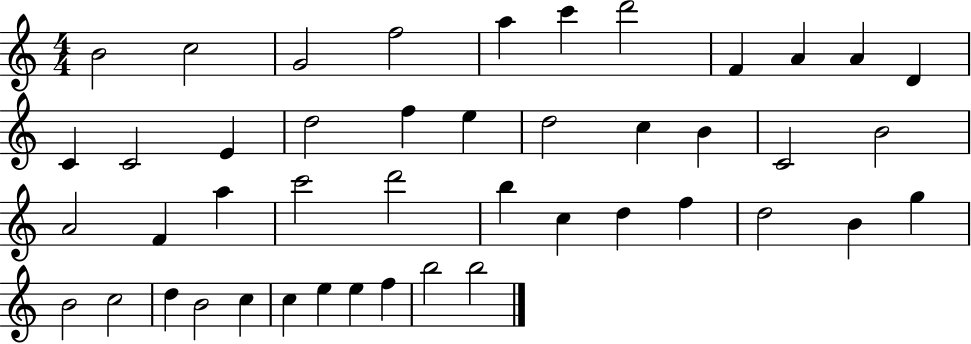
{
  \clef treble
  \numericTimeSignature
  \time 4/4
  \key c \major
  b'2 c''2 | g'2 f''2 | a''4 c'''4 d'''2 | f'4 a'4 a'4 d'4 | \break c'4 c'2 e'4 | d''2 f''4 e''4 | d''2 c''4 b'4 | c'2 b'2 | \break a'2 f'4 a''4 | c'''2 d'''2 | b''4 c''4 d''4 f''4 | d''2 b'4 g''4 | \break b'2 c''2 | d''4 b'2 c''4 | c''4 e''4 e''4 f''4 | b''2 b''2 | \break \bar "|."
}